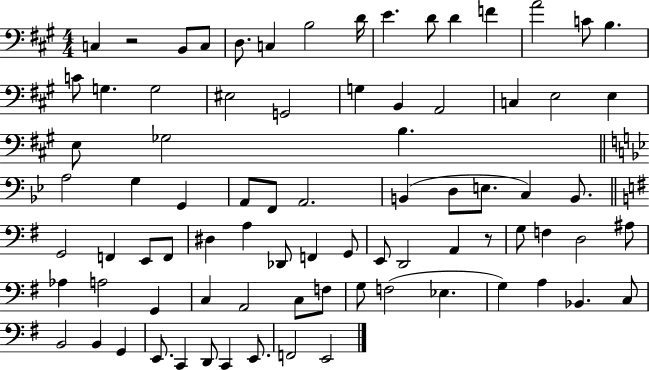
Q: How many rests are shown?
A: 2